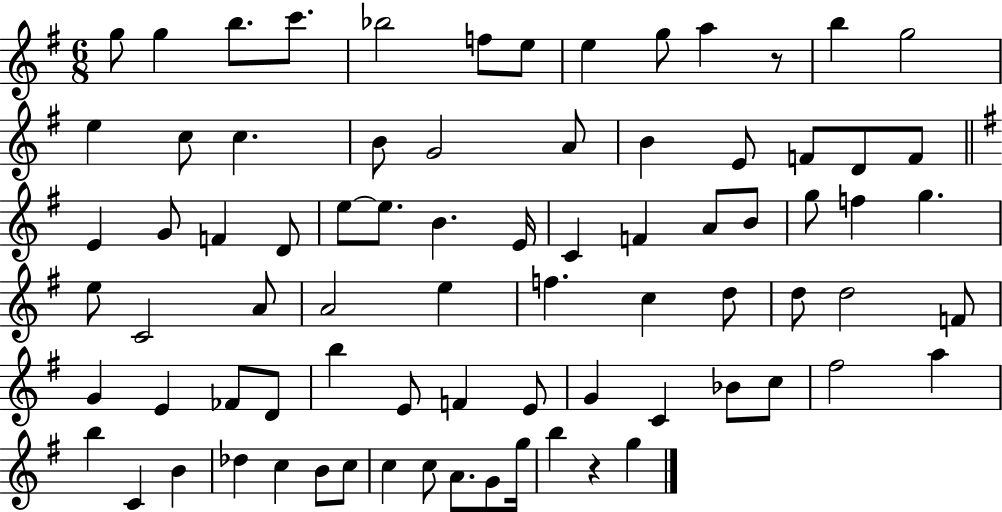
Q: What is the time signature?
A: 6/8